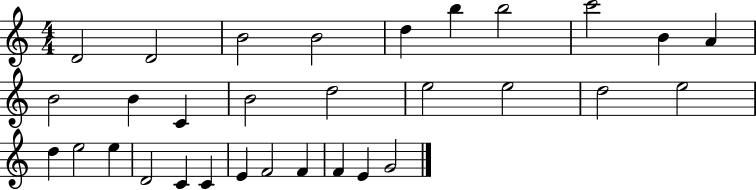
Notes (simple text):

D4/h D4/h B4/h B4/h D5/q B5/q B5/h C6/h B4/q A4/q B4/h B4/q C4/q B4/h D5/h E5/h E5/h D5/h E5/h D5/q E5/h E5/q D4/h C4/q C4/q E4/q F4/h F4/q F4/q E4/q G4/h